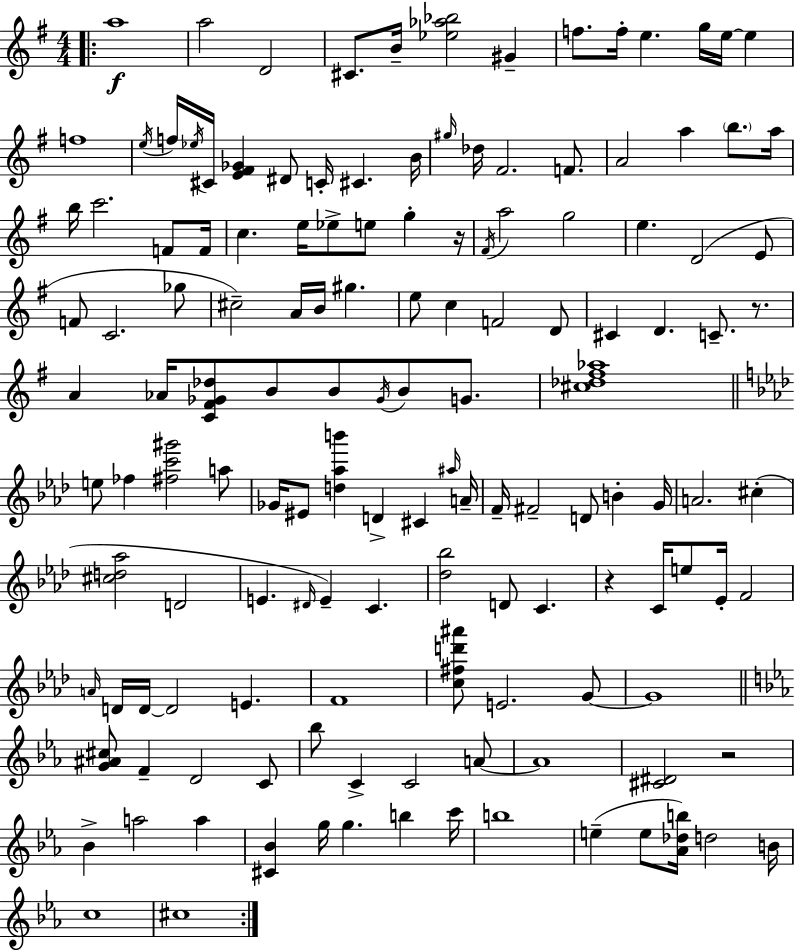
X:1
T:
M:4/4
L:1/8
K:G
|: !f!a8 | a4 D4 | ^C3/2 !tenuto!B/2 [_e_a_b]4 !tenuto!^G2 | =f3/2 .=f/2 e3 g/2 e/2- e2 |
=f8 | {/e/2} =f/2 {/_e/2} ^C/2 [=E^F_G]2 ^D .=C/2 ^C3 B/2 | {^g/2} _d/2 F6 =F3/2 | A4 a2 b3/2 a/2 |
b/2 c'6 =F =F/2 | c3 e/2 !accent!_e =e .g2 z/2 | {/F/2} a4 g4 | e3 (D4 E |
=F C6 _g | !tenuto!^c4) A/2 B/2 ^g3 | e c2 =F4 D | ^C2 D3 !tenuto!=C3/2 z3/2 |
A2 _A/2 [CF_G_d] B B {/_G/2} B =G3/2 | [^c_df_a]8 ||
K:Ab
=e _f2 [^fc'^g']4 =a | _G/2 ^E [=da=b']2 !accent!=D2 ^C2 {^a/2} !tenuto!=A/2 | !tenuto!F/2 !tenuto!^F4 =D .=B2 G/2 | =A6 (.^c2 |
[^c=da]4 =D4 | =E3 {^D/2} !tenuto!=E2) C3 | [db]4 =D C3 | z2 C/2 =e ._E/2 F4 |
{=A/2} =D/2 =D/2- =D4 =E3 | F8 | [c^f=d'^a'] =E6 G- | G8 ||
K:Eb
[G^A^c] !tenuto!F2 D4 =C | b !accent!C2 C4 =A- | =A8 | [^C^D]4 z4 |
!accent!B2 =a4 =a2 | [^CB]2 g/2 g3 =b2 =c'/2 | =b8 | (!tenuto!=e2 =e [A_d=b]/2) =d4 =B/2 |
c8 | ^c8 :|